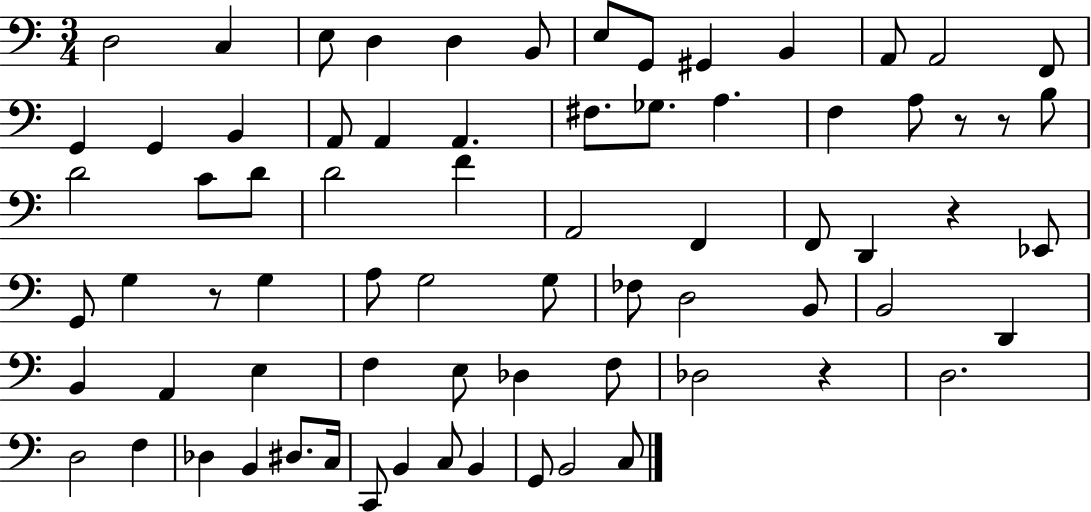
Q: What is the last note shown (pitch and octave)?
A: C3